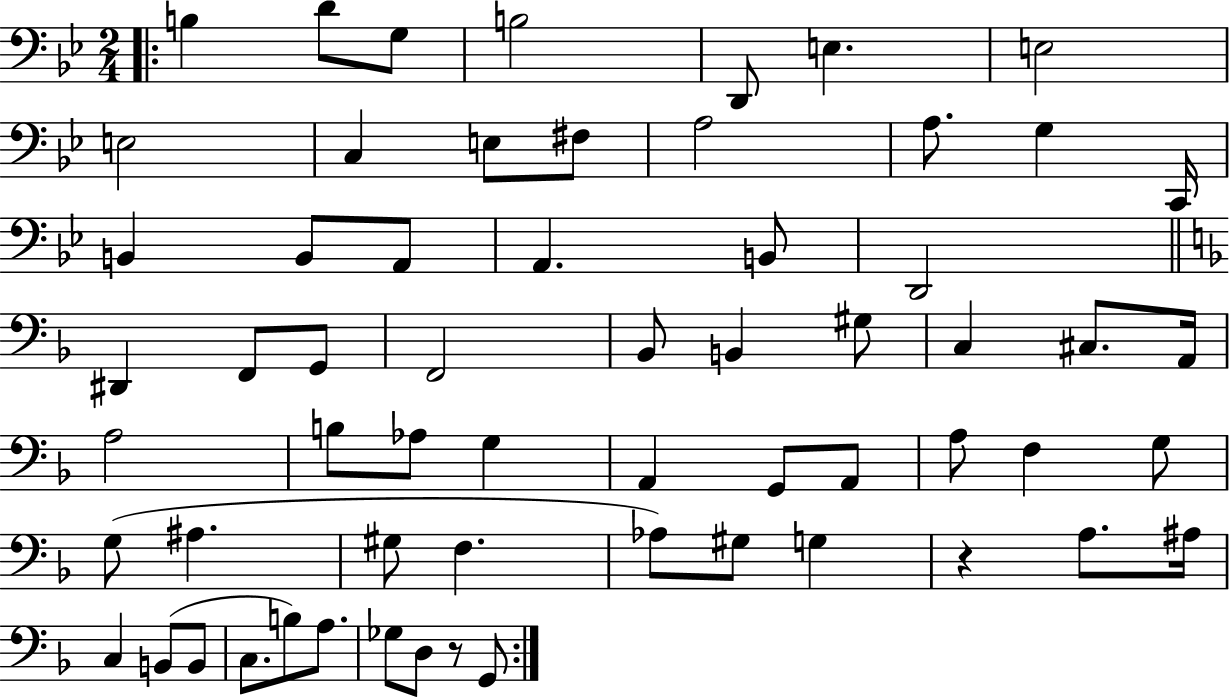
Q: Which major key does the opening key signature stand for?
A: Bb major